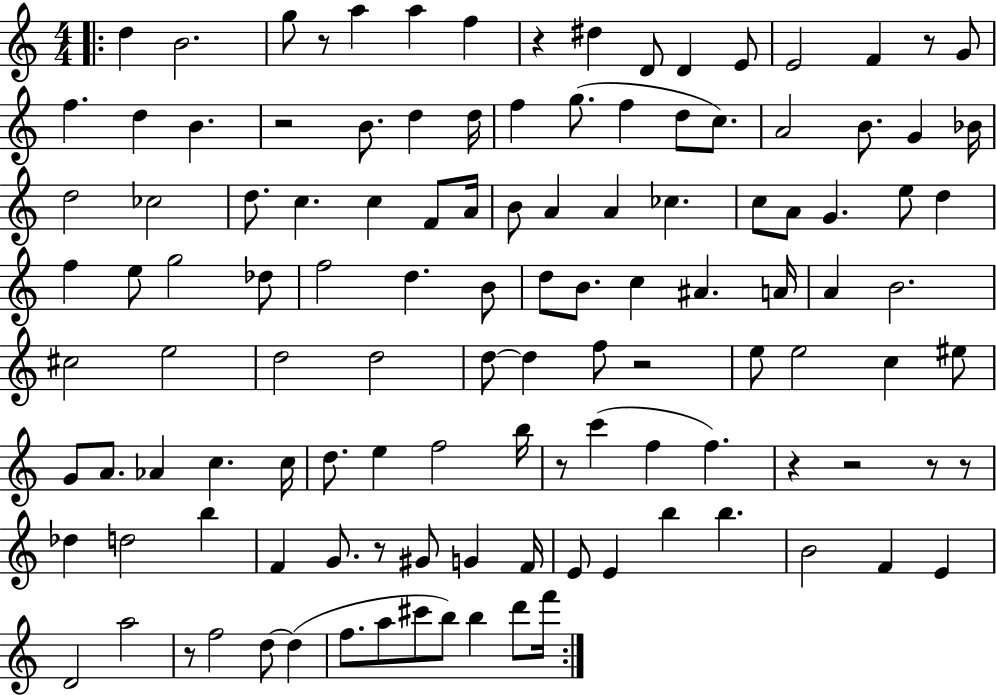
X:1
T:
M:4/4
L:1/8
K:C
|: d2 B6 | g z a2 a2 f2 | z2 ^d2 =D =D2 E | E4 F2 z G |
f3 d2 B3 | z4 B3/2 d2 d/2 | f2 (g3/2 f2 d c3/2) | A4 B3/2 G2 _B/2 |
d4 _c4 | d3/2 c3 c2 F A/2 | B A2 A2 _c3 | c A G3 e d2 |
f2 e g4 _d | f4 d3 B | d B3/2 c2 ^A3 =A/2 | A2 B6 |
^c4 e4 | d4 d4 | d- d2 f z4 | e e4 c2 ^e |
G A3/2 _A2 c3 c/2 | d3/2 e2 f4 b/2 | z (c'2 f2 f3) | z2 z4 z z |
_d2 =d4 b2 | F2 G3/2 z ^G =G2 F/2 | E E2 b2 b3 | B4 F2 E2 |
D4 a4 | z f4 d- (d2 | f3/2 a ^c' b) b2 d' f'/2 :|